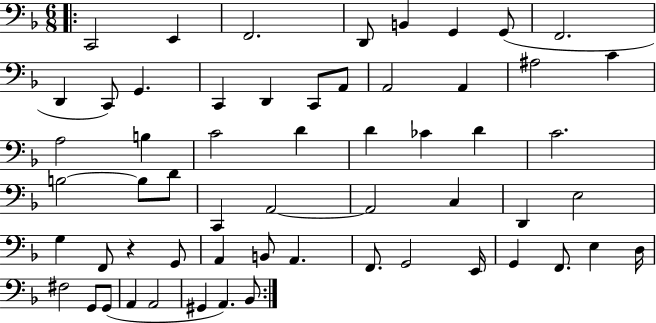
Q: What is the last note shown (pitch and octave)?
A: Bb2